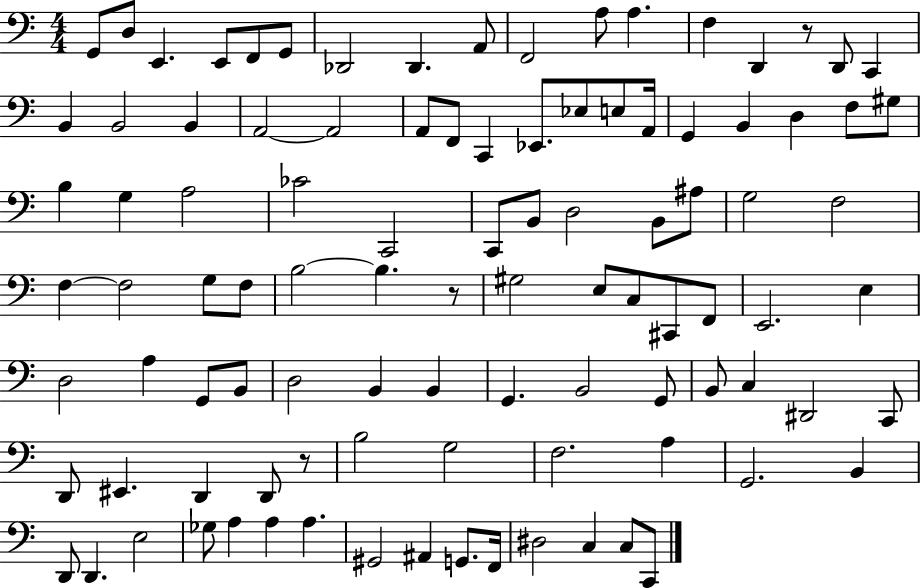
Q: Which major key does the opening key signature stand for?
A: C major